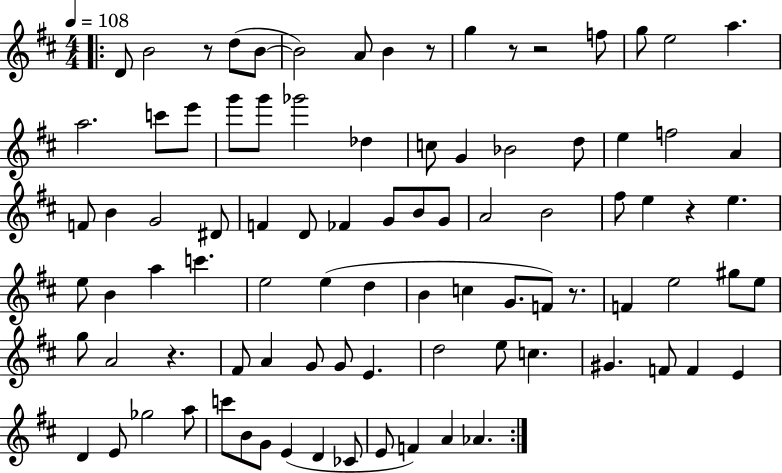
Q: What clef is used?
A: treble